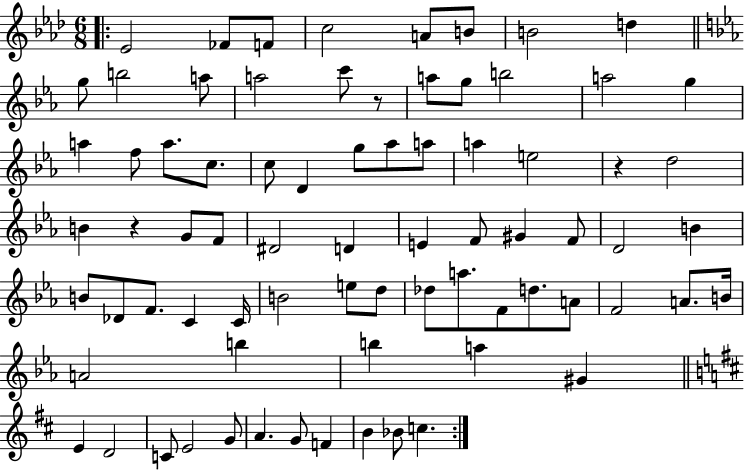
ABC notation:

X:1
T:
M:6/8
L:1/8
K:Ab
|: E4 _F =F | c4 =A =B | =B4 =d2 ||
K:Cm
g =b4 =a | =a4 c' z | =a g =b4 | =a4 g2 |
=a2 f =a3/2 c3/2 | c D2 g a =a | =a2 =e4 | z2 d4 |
=B2 z2 G F | ^D4 =D2 | =E2 F ^G2 F | D4 =B2 |
=B _D F3/2 C2 C/2 | =B4 =e d | _d =a3/2 F =d3/2 =A | F4 =A3/2 =B/2 |
=A4 =b2 | =b2 =a2 ^G2 ||
K:D
E2 D4 | =C E4 G | A3 G =F2 | B2 _B =c3 :|